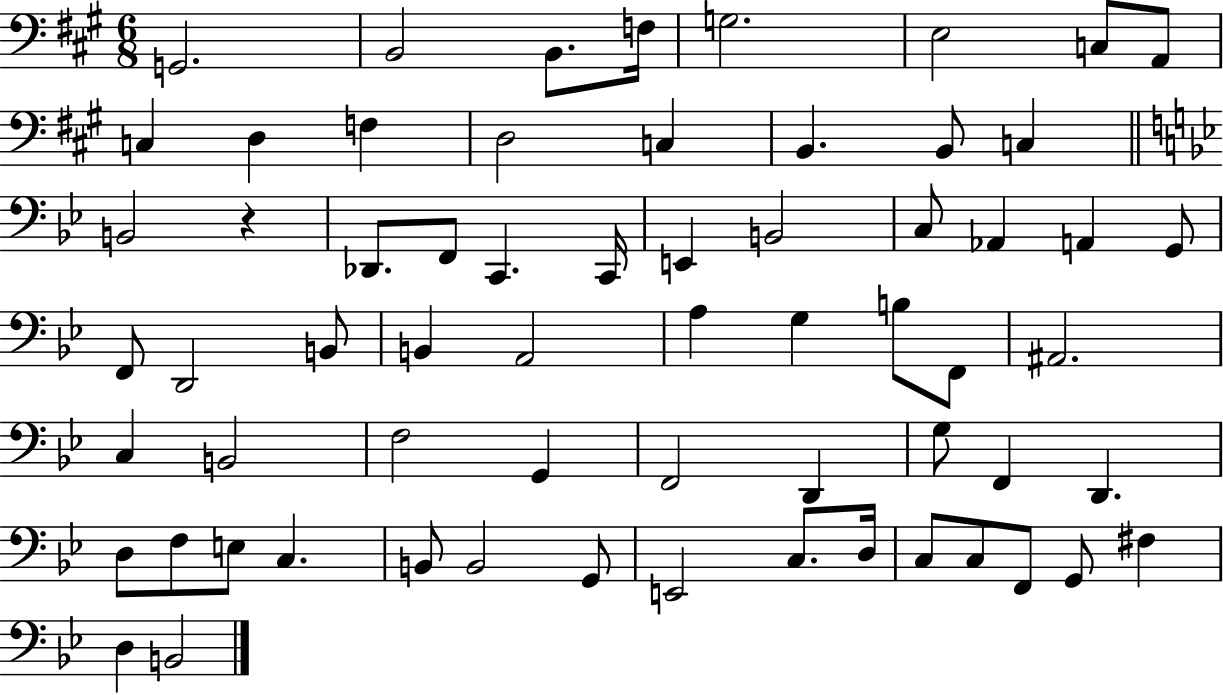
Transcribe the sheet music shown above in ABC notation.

X:1
T:
M:6/8
L:1/8
K:A clef=bass
=G,,6 | B,,4 B,,3/2 =F,/2 | =G,6 | E,4 =C, A,, |
=C,2 D,2 =F,2 | D,4 =C,2 | B,,3 B,, =C,2 ||
K:Gm clef=bass
=B,,4 z2 | _D,,3/2 F,, C,,3 C,,/2 | =E,,2 =B,,4 | C, _A,,2 =A,,2 G,, |
F,, D,,4 =B,, | =B,,2 A,,4 | A,2 G,2 =B, F,, | ^A,,6 |
C,2 =B,,4 | F,4 G,,2 | F,,4 D,,2 | G, F,,2 D,,3 |
D, F, =E, C,3 | =B,, =B,,4 G,, | =E,,4 C,3/2 D,/2 | C, C, F,, G,, ^F,2 |
D,2 =B,,4 |]